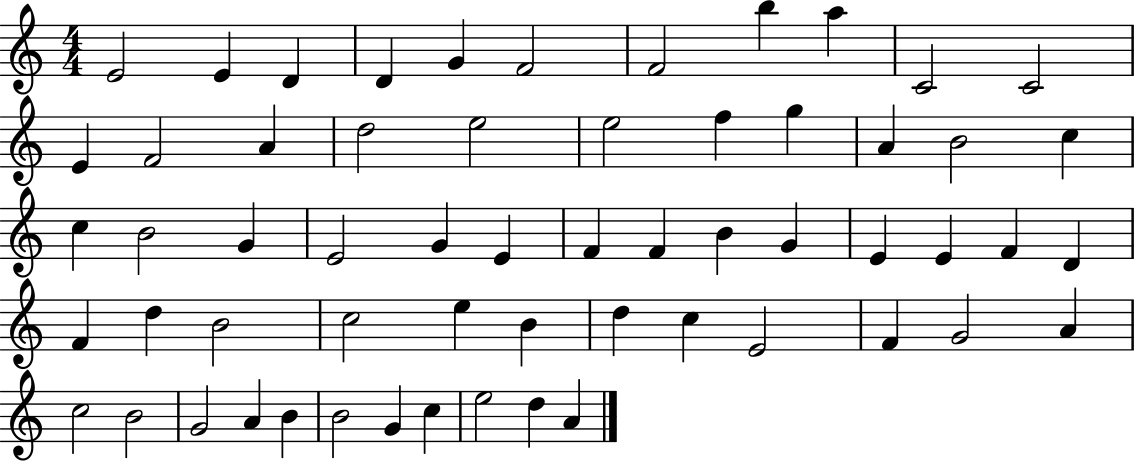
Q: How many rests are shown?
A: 0